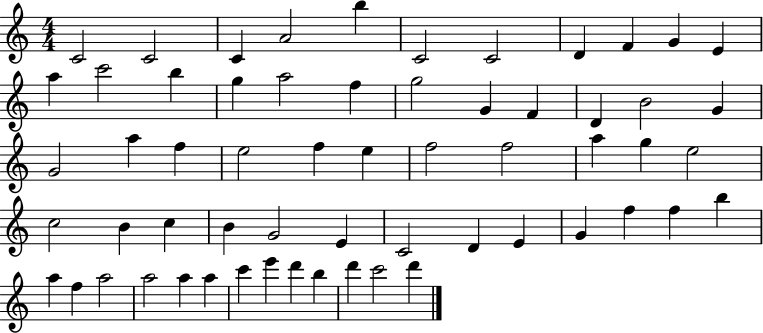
{
  \clef treble
  \numericTimeSignature
  \time 4/4
  \key c \major
  c'2 c'2 | c'4 a'2 b''4 | c'2 c'2 | d'4 f'4 g'4 e'4 | \break a''4 c'''2 b''4 | g''4 a''2 f''4 | g''2 g'4 f'4 | d'4 b'2 g'4 | \break g'2 a''4 f''4 | e''2 f''4 e''4 | f''2 f''2 | a''4 g''4 e''2 | \break c''2 b'4 c''4 | b'4 g'2 e'4 | c'2 d'4 e'4 | g'4 f''4 f''4 b''4 | \break a''4 f''4 a''2 | a''2 a''4 a''4 | c'''4 e'''4 d'''4 b''4 | d'''4 c'''2 d'''4 | \break \bar "|."
}